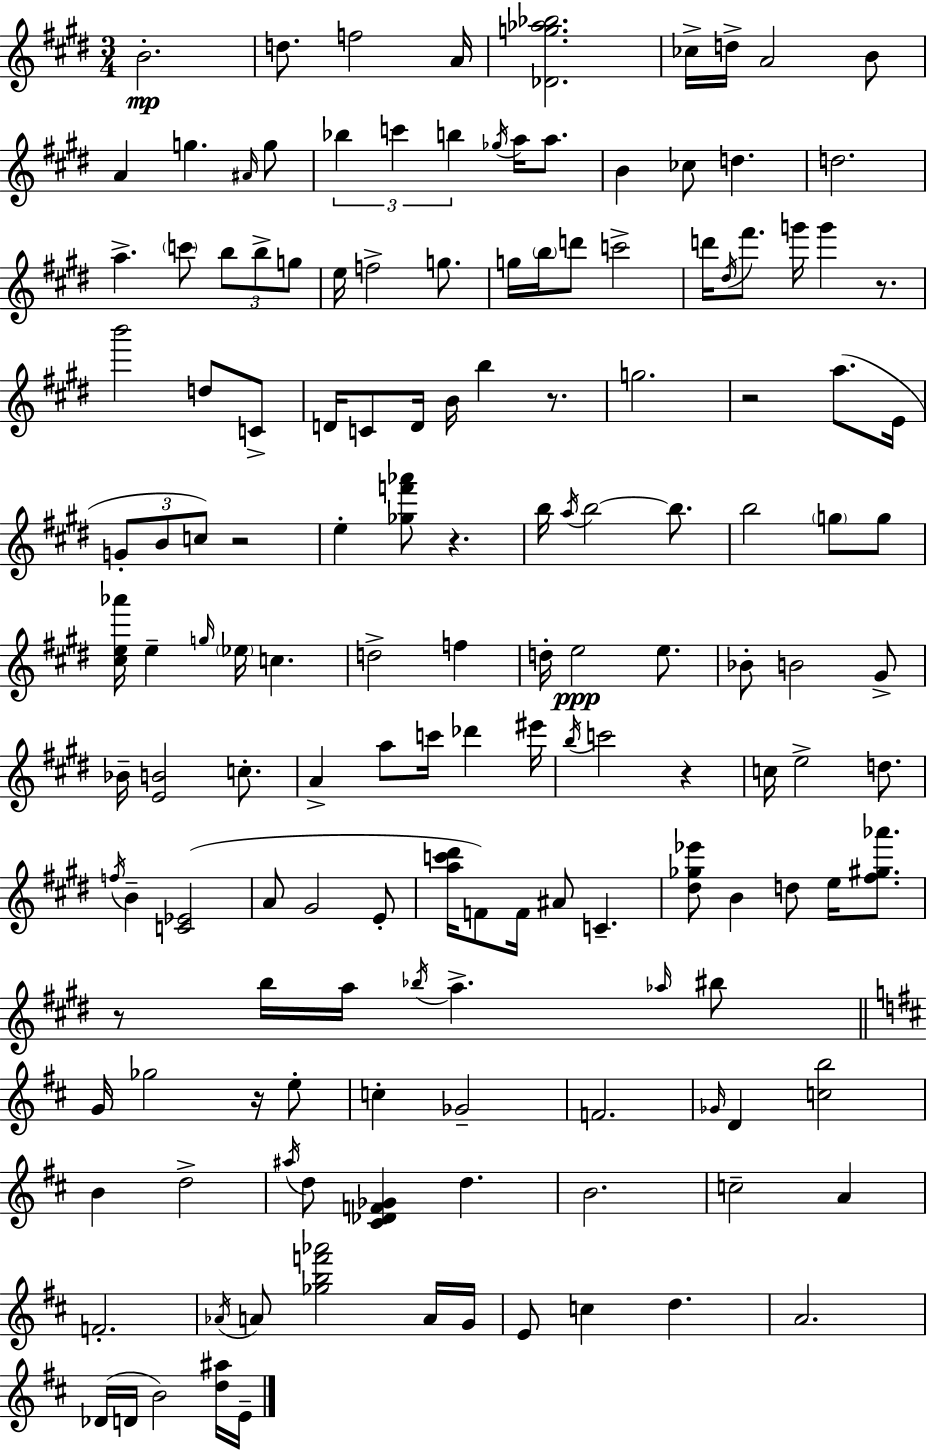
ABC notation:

X:1
T:
M:3/4
L:1/8
K:E
!mp!.B6 | =d3/2 =f4 A/2 | [_D=g_a_b]6 | !accent!_c/2 !accent!=d/2 A4 B |
A2 =g3 {^A/2} =g | (3_b2 =c'2 =b2 {/_g/2} a/2 a3/2 | B2 _c =d3 | =d6 |
!accent!a3 =c' (3b !accent!b =g | e/2 !accent!=f4 =g3/2 | =g/2 b/2 =d' !accent!=c'4 | =d'/2 {/^d/2} f'3/2 =g'/2 =g'2 z3/2 |
b'4 =d !accent!=C | =D/2 =C =D/2 B/2 b2 z3/2 | =g6 | z4 (a3/2 E/2 |
(3.=G B =c) z4 | .e2 [_g=f'_a'] z3 | b/2 {/a/2} b4- b3/2 | b4 =g =g |
[ce_a']/2 !tenuto!e2 {=g/2} _e/2 =c3 | !accent!=d4 =f2 | .=d/2 !ppp!e4 e3/2 | ._B =B4 !accent!G |
!tenuto!_B/2 [E=B]4 .=c3/2 | !accent!A2 a =c'/2 _d'2 ^e'/2 | {/b/2} =c'4 z2 | =c/2 !accent!e4 =d3/2 |
{/=f/2} !tenuto!B2 ([=C_E]4 | A G4 .E | [a=c'd']/2 =F) =F/2 ^A !tenuto!=C3 | [d_g_e'] B2 =d =e/2 [f^g_a']3/2 |
z b/2 a/2 {/_b/2} !accent!a3 {_a/2} ^b ||
K:D
G/2 _g4 z/2 .e | .=c2 !tenuto!_G4 | =F6 | {_G/2} D2 [=cb]4 |
B2 !accent!d4 | {/^a/2} d [C_D=F_G]2 =d3 | B6 | !tenuto!=c4 A2 |
.=F6 | {/_A/2} =A [_gb=f'_a']4 =A/2 =G/2 | E =c2 d3 | A6 |
(_D/2 =D/2 B4) [=d^a]/2 !tenuto!E/2 |]